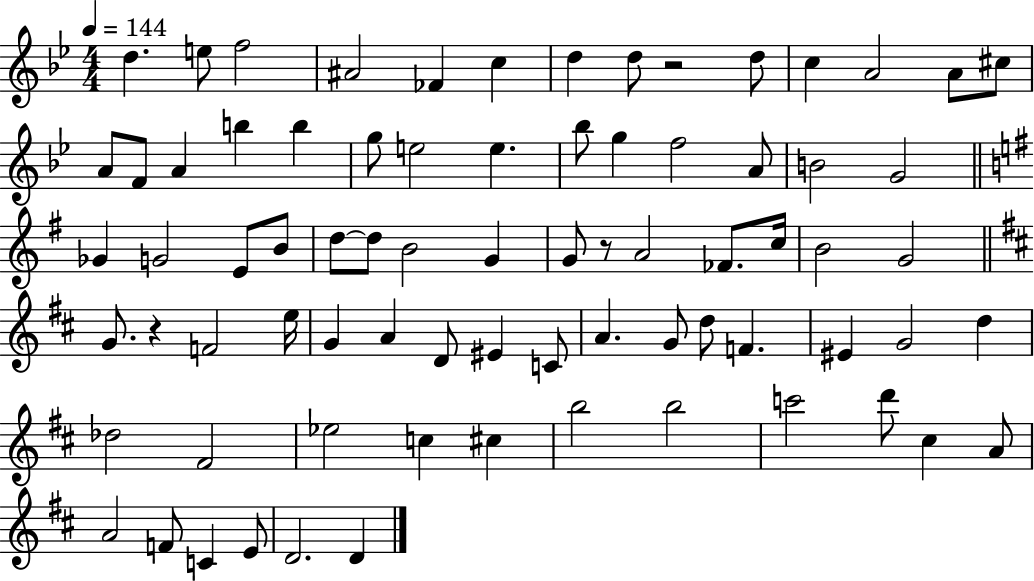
{
  \clef treble
  \numericTimeSignature
  \time 4/4
  \key bes \major
  \tempo 4 = 144
  d''4. e''8 f''2 | ais'2 fes'4 c''4 | d''4 d''8 r2 d''8 | c''4 a'2 a'8 cis''8 | \break a'8 f'8 a'4 b''4 b''4 | g''8 e''2 e''4. | bes''8 g''4 f''2 a'8 | b'2 g'2 | \break \bar "||" \break \key e \minor ges'4 g'2 e'8 b'8 | d''8~ d''8 b'2 g'4 | g'8 r8 a'2 fes'8. c''16 | b'2 g'2 | \break \bar "||" \break \key d \major g'8. r4 f'2 e''16 | g'4 a'4 d'8 eis'4 c'8 | a'4. g'8 d''8 f'4. | eis'4 g'2 d''4 | \break des''2 fis'2 | ees''2 c''4 cis''4 | b''2 b''2 | c'''2 d'''8 cis''4 a'8 | \break a'2 f'8 c'4 e'8 | d'2. d'4 | \bar "|."
}